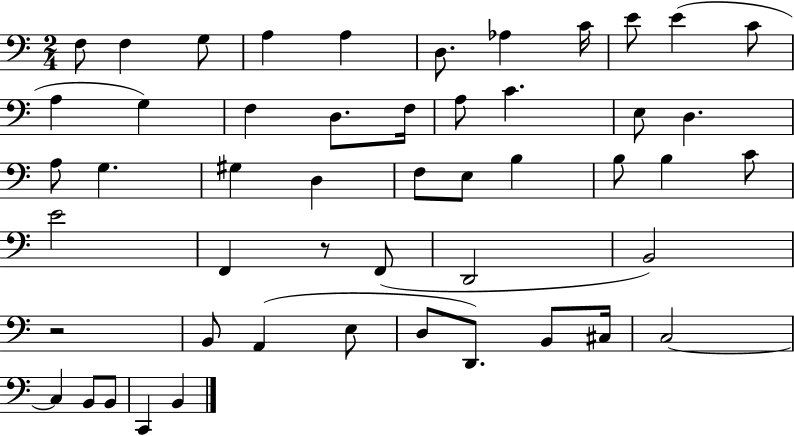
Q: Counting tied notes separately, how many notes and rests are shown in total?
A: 50